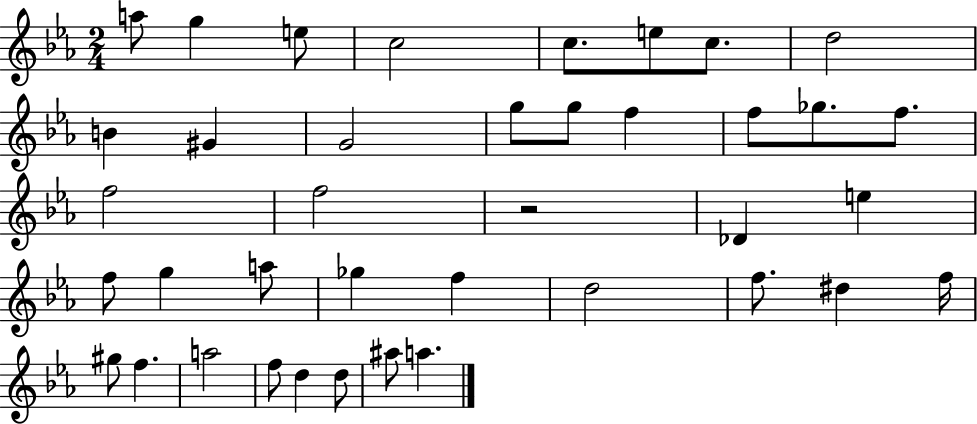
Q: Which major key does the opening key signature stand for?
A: Eb major